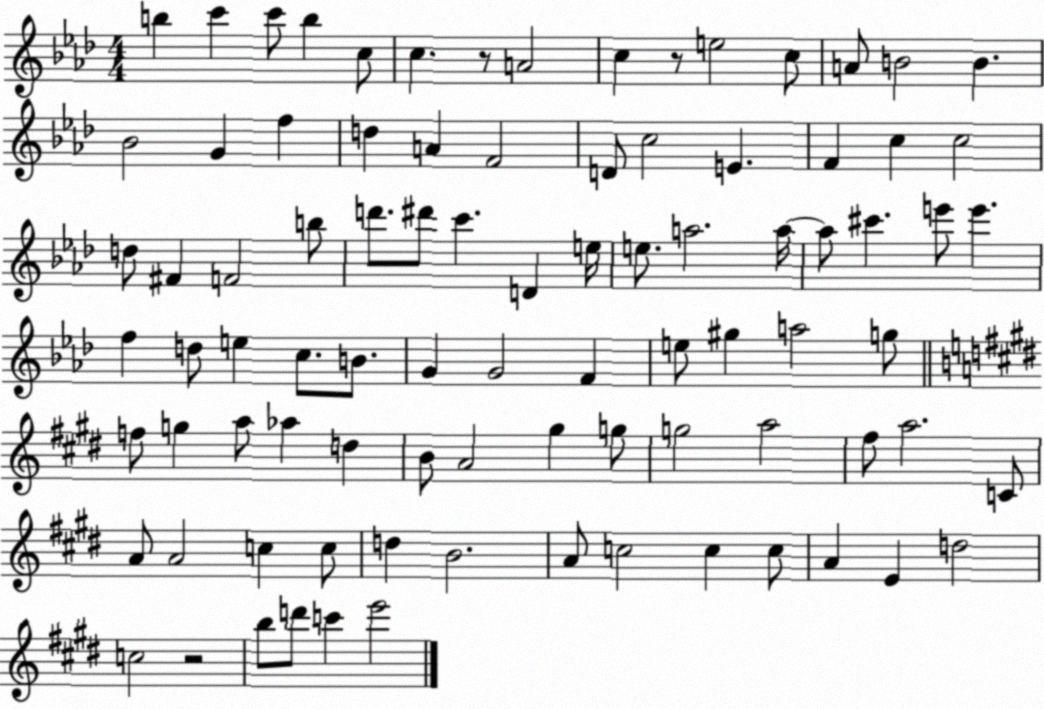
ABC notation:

X:1
T:
M:4/4
L:1/8
K:Ab
=b2 c'2 c' =b2 c | c3 z =A4 | c2 z =e4 c | =A =B4 =B3 |
B4 G2 f2 | =d2 =A2 F4 | =D c4 =E3 | F2 c2 c4 |
=d ^F2 =F4 =b | =d'3/2 ^d' c'3 =D2 =e/2 | =e3/2 =a6 =a/2- | =a ^c'3 =e' =e'3 |
f2 =d =e2 c3/2 =B3/2 | G2 G4 F2 | =e ^g2 =a4 =g ||
K:E
=f =g2 a _a2 =d2 | B A4 g2 =g | =g4 a4 | f a6 =C |
A A4 =c2 =c | =d2 B6 | A =c4 =c2 =c | A2 E2 =d4 |
=c4 z4 | b =d' =c'2 e'4 |]